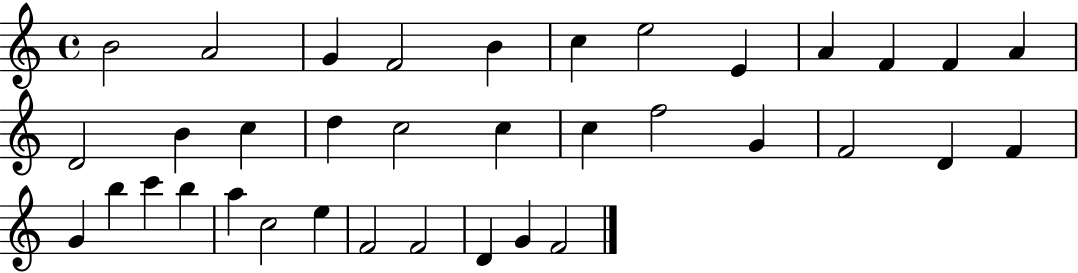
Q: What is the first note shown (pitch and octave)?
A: B4